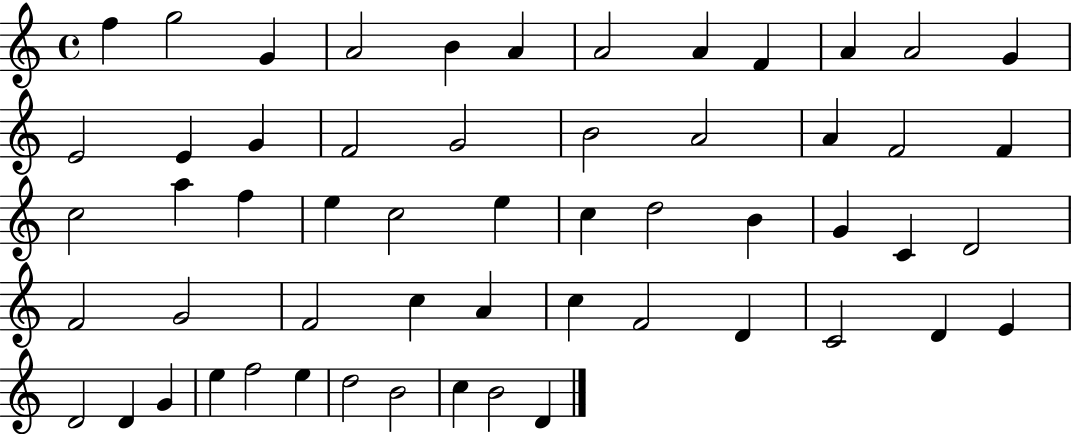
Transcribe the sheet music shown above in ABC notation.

X:1
T:
M:C
L:1/8
K:C
f2 g4 G2 | A4 B2 A2 | A4 A2 F2 | A2 A4 G2 |
E4 E2 G2 | F4 G4 | B4 A4 | A2 F4 F2 |
c4 a2 f2 | e2 c4 e2 | c2 d4 B2 | G2 C2 D4 |
F4 G4 | F4 c2 A2 | c2 F4 D2 | C4 D2 E2 |
D4 D2 G2 | e2 f4 e2 | d4 B4 | c2 B4 D2 |]